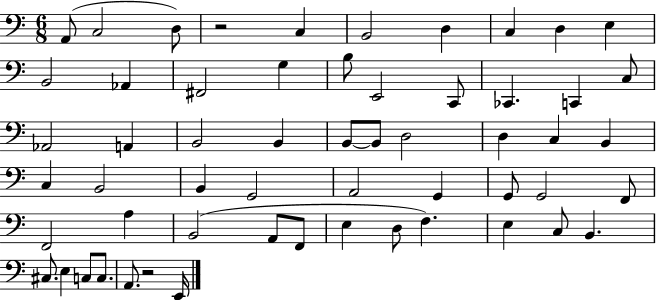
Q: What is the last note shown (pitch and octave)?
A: E2